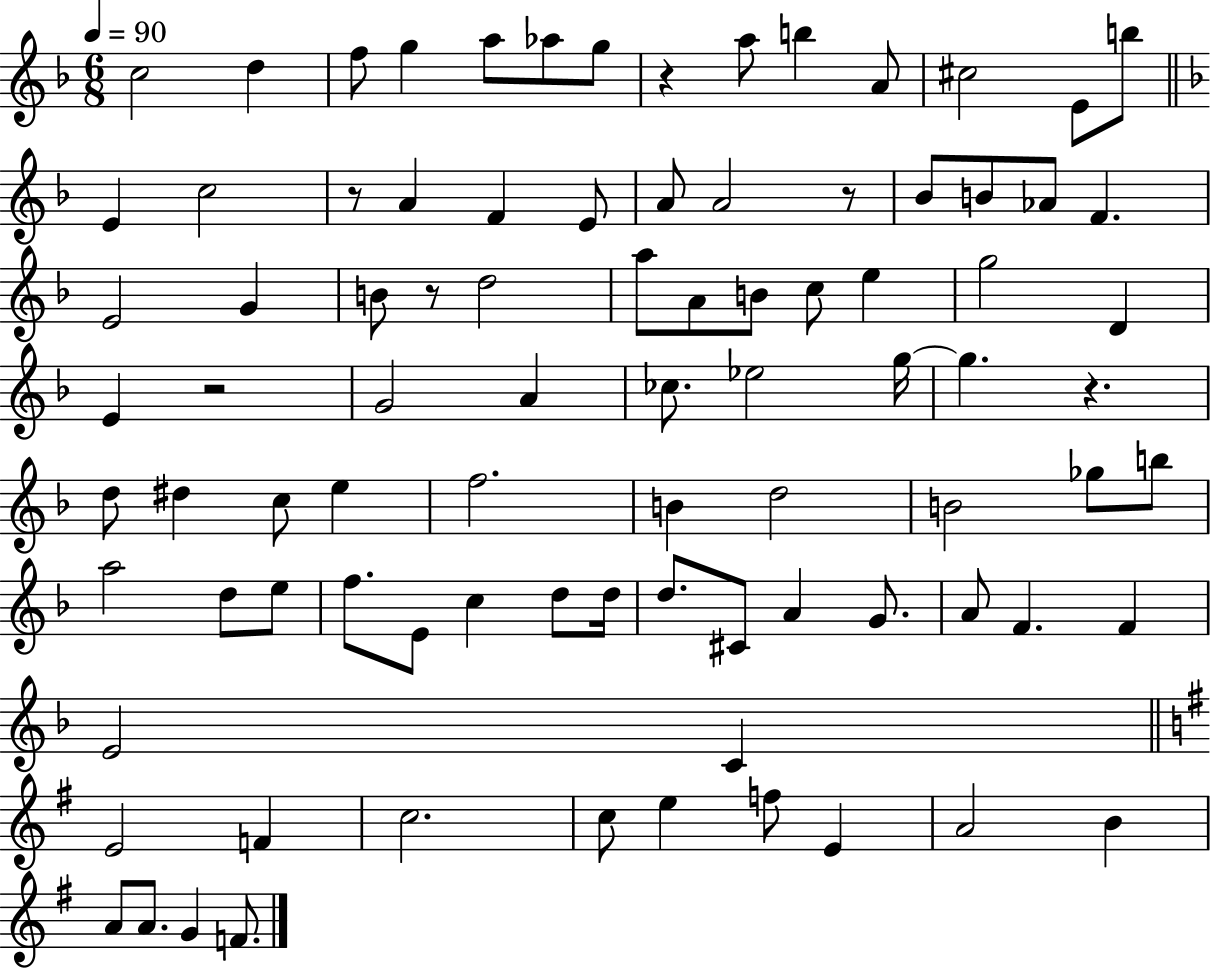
X:1
T:
M:6/8
L:1/8
Q:1/4=90
K:F
c4 d2 | f g2 a _a g | z2 a =b2 A | ^c4 E =b ||
K:F
E2 c4 | z A2 F2 E | A A4 z | B =B _A F3 |
E4 G2 | =B z d4 | a A =B c e2 | g4 D2 |
E2 z4 | G4 A2 | _c3/2 _e4 g/2- | g3 z3 |
d ^d2 c e2 | f6 | =B2 d4 | =B4 _g =b |
a4 d e | f3/2 E c2 d d/2 | d3/2 ^C A2 G3/2 | A F3 F2 |
E4 C2 ||
K:Em
E4 =F2 | c6 | c e2 =f E2 | A4 B2 |
A A3/2 G2 =F3/2 |]